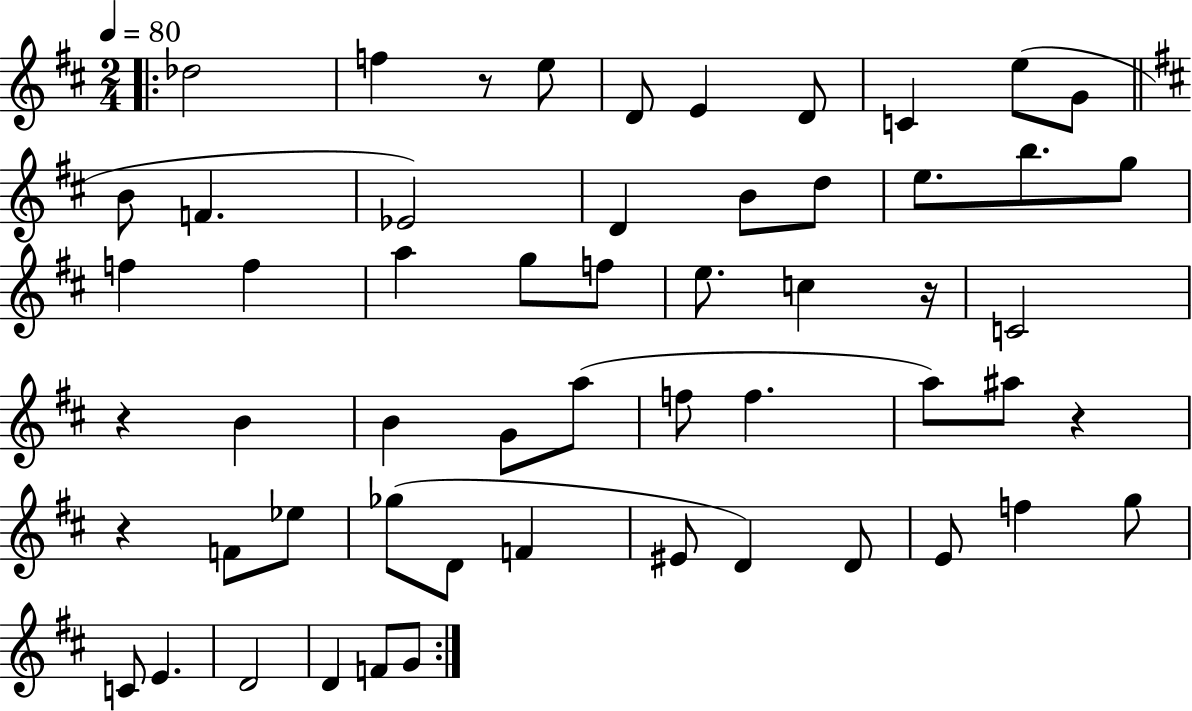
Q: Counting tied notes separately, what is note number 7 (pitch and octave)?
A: C4